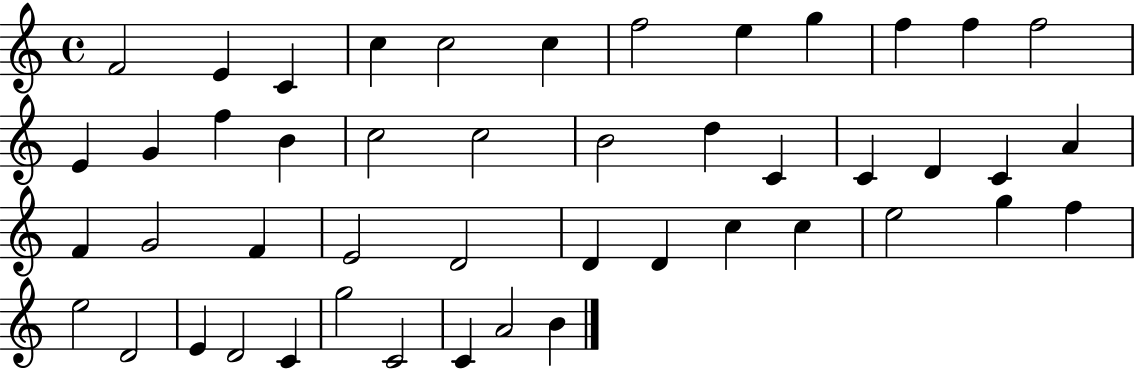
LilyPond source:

{
  \clef treble
  \time 4/4
  \defaultTimeSignature
  \key c \major
  f'2 e'4 c'4 | c''4 c''2 c''4 | f''2 e''4 g''4 | f''4 f''4 f''2 | \break e'4 g'4 f''4 b'4 | c''2 c''2 | b'2 d''4 c'4 | c'4 d'4 c'4 a'4 | \break f'4 g'2 f'4 | e'2 d'2 | d'4 d'4 c''4 c''4 | e''2 g''4 f''4 | \break e''2 d'2 | e'4 d'2 c'4 | g''2 c'2 | c'4 a'2 b'4 | \break \bar "|."
}